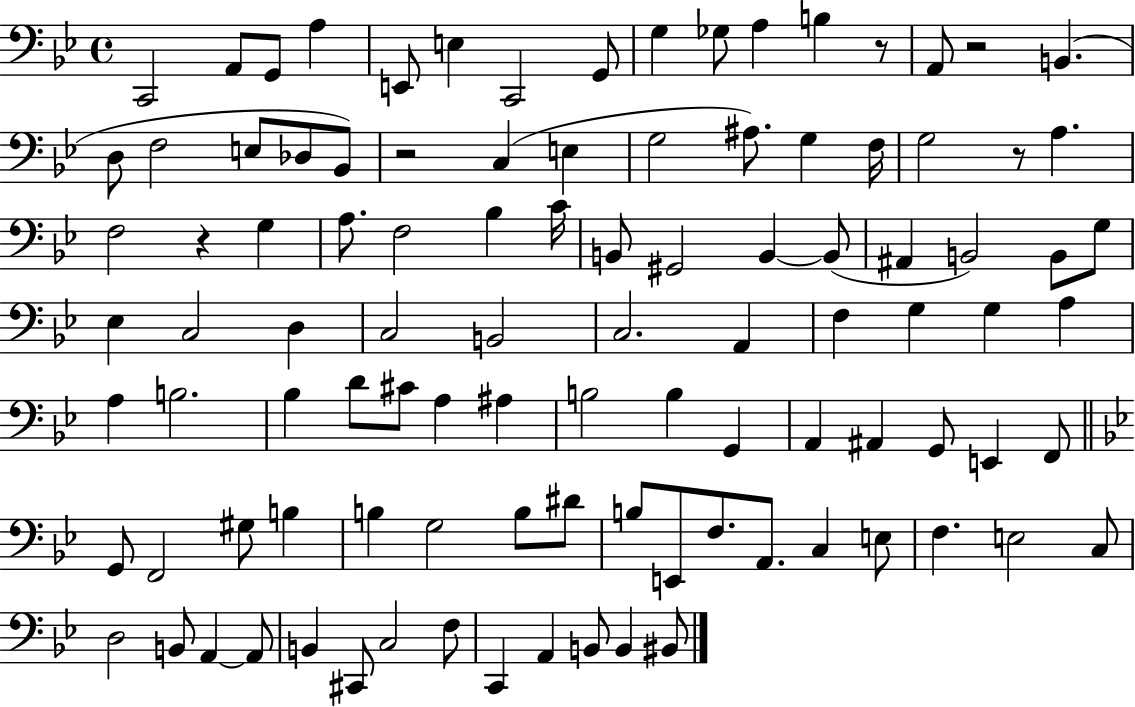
{
  \clef bass
  \time 4/4
  \defaultTimeSignature
  \key bes \major
  c,2 a,8 g,8 a4 | e,8 e4 c,2 g,8 | g4 ges8 a4 b4 r8 | a,8 r2 b,4.( | \break d8 f2 e8 des8 bes,8) | r2 c4( e4 | g2 ais8.) g4 f16 | g2 r8 a4. | \break f2 r4 g4 | a8. f2 bes4 c'16 | b,8 gis,2 b,4~ b,8( | ais,4 b,2) b,8 g8 | \break ees4 c2 d4 | c2 b,2 | c2. a,4 | f4 g4 g4 a4 | \break a4 b2. | bes4 d'8 cis'8 a4 ais4 | b2 b4 g,4 | a,4 ais,4 g,8 e,4 f,8 | \break \bar "||" \break \key bes \major g,8 f,2 gis8 b4 | b4 g2 b8 dis'8 | b8 e,8 f8. a,8. c4 e8 | f4. e2 c8 | \break d2 b,8 a,4~ a,8 | b,4 cis,8 c2 f8 | c,4 a,4 b,8 b,4 bis,8 | \bar "|."
}